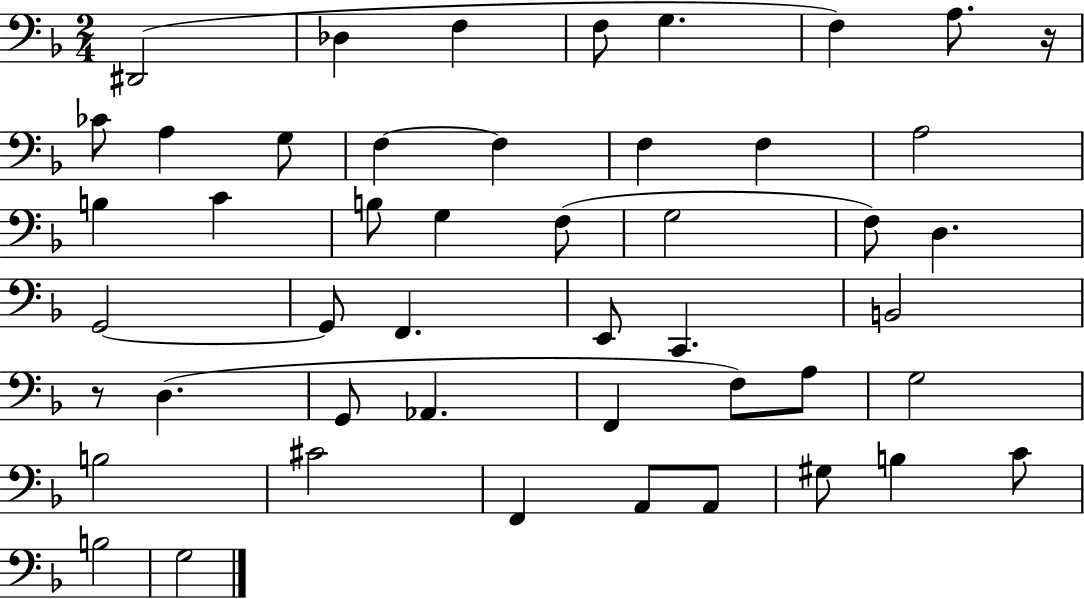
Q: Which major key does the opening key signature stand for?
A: F major